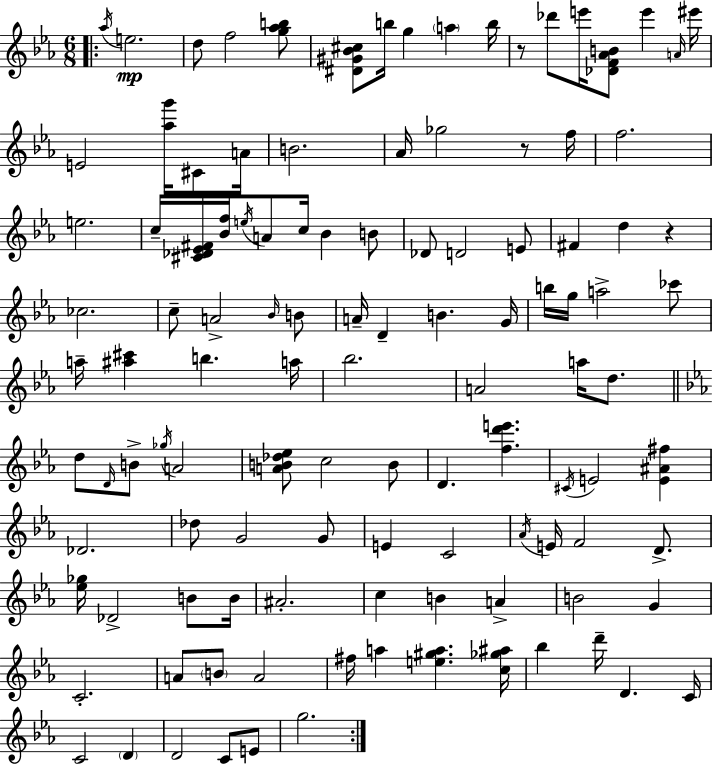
{
  \clef treble
  \numericTimeSignature
  \time 6/8
  \key ees \major
  \repeat volta 2 { \bar ".|:" \acciaccatura { aes''16 }\mp e''2. | d''8 f''2 <g'' aes'' b''>8 | <dis' gis' bes' cis''>8 b''16 g''4 \parenthesize a''4 b''16 | r8 des'''8 e'''16 <des' f' aes' b'>8 e'''4 \grace { a'16 } eis'''16 | \break e'2 <aes'' g'''>16 cis'8 a'16 | b'2. | aes'16 ges''2 r8 f''16 | f''2. | \break e''2. | c''16-- <cis' des' ees' fis'>16 <bes' f''>16 \acciaccatura { e''16 } a'8 c''16 bes'4 b'8 | des'8 d'2 e'8 | fis'4 d''4 r4 | \break ces''2. | c''8-- a'2-> \grace { bes'16 } b'8 | a'16-- d'4-- b'4. g'16 | b''16 g''16 a''2-> ces'''8 | \break a''16-- <ais'' cis'''>4 b''4. a''16 | bes''2. | a'2 a''16 d''8. | \bar "||" \break \key c \minor d''8 \grace { d'16 } b'8-> \acciaccatura { ges''16 } a'2 | <a' b' des'' ees''>8 c''2 b'8 | d'4. <f'' d''' e'''>4. | \acciaccatura { cis'16 } e'2 <e' ais' fis''>4 | \break des'2. | des''8 g'2 g'8 | e'4 c'2 | \acciaccatura { aes'16 } e'16 f'2 d'8.-> | \break <ees'' ges''>16 des'2-> b'8 b'16 | ais'2.-. | c''4 b'4 a'4-> | b'2 g'4 | \break c'2.-. | a'8 \parenthesize b'8 a'2 | fis''16 a''4 <e'' gis'' a''>4. <c'' ges'' ais''>16 | bes''4 d'''16-- d'4. c'16 | \break c'2 \parenthesize d'4 | d'2 c'8 e'8 | g''2. | }
}